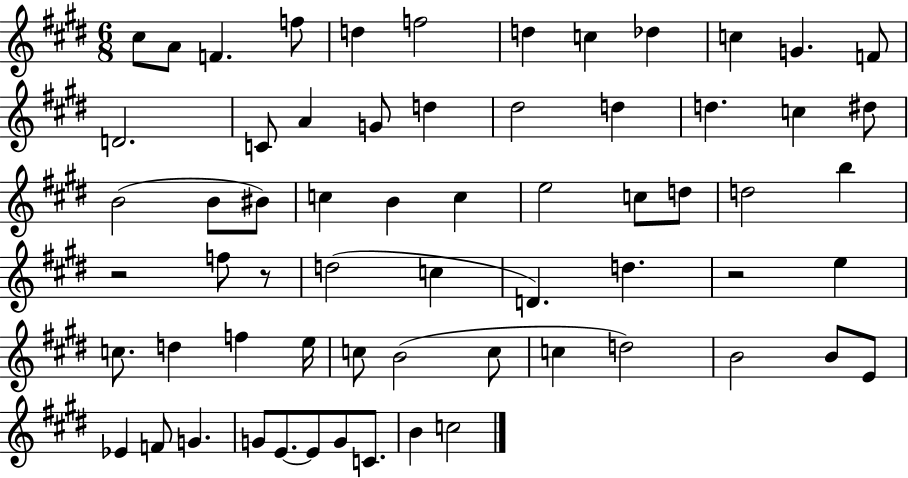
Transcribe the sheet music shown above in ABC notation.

X:1
T:
M:6/8
L:1/8
K:E
c A =F3 =f | =d2 =f4 | =d2 =c2 _d2 | =c2 =G3 =F |
=D6 | =C A2 =G =d2 | d4 =d2 | =d3 =c2 ^d |
(B4 B ^B) | =c2 B2 =c2 | e4 =c =d | =d4 b2 |
z4 =f z | (=d4 =c2 | =D3) =d3 | z4 e2 |
=c3/2 =d2 =f2 e/2 | =c (B4 =c | =c2 =d4) | B4 B E |
_E2 =F =G3 | =G E3/2- E =G =C3/2 | B2 =c4 |]